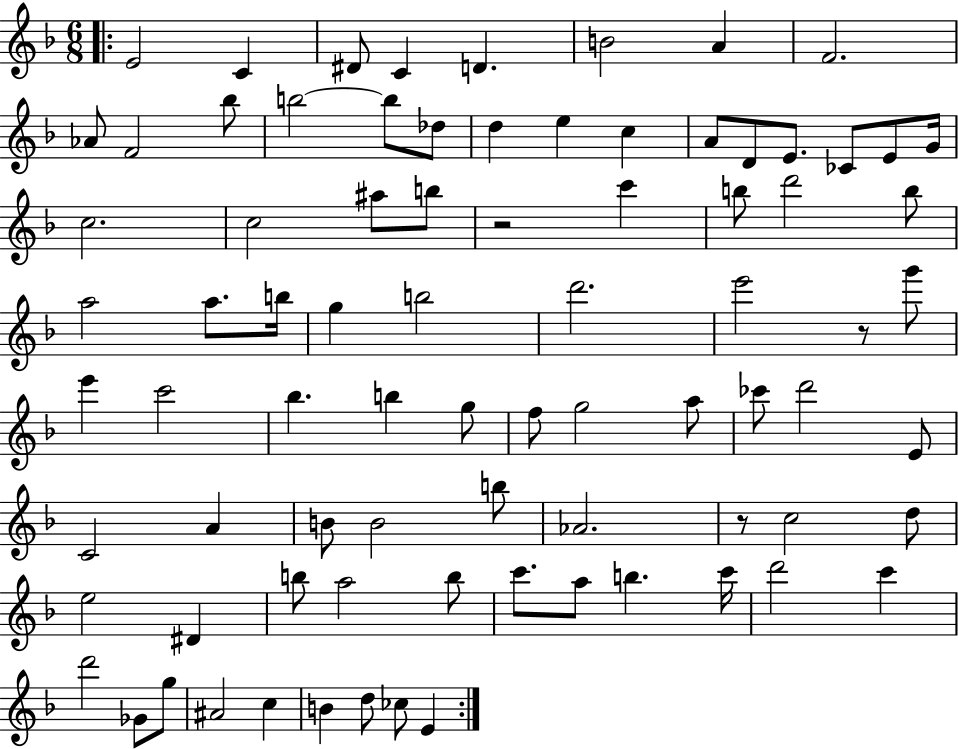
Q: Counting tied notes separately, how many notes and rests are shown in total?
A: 81